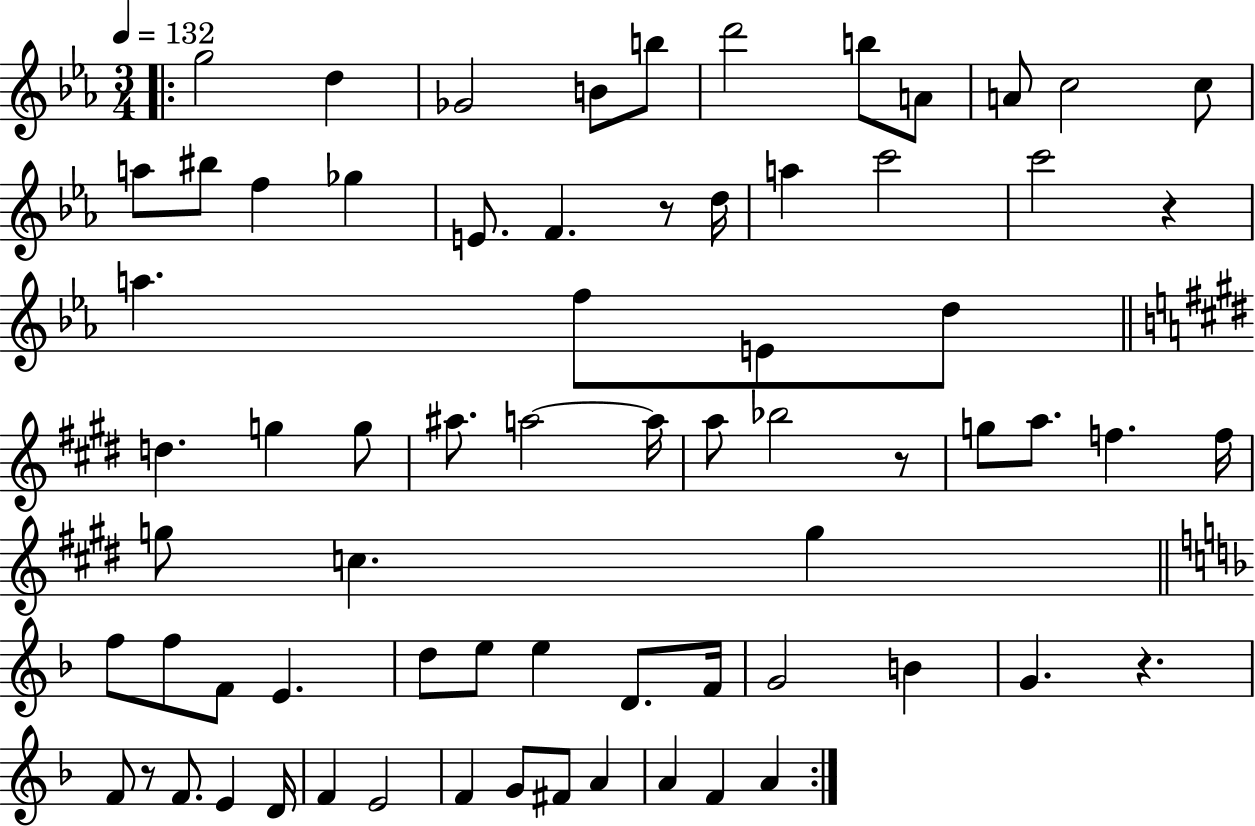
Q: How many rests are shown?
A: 5